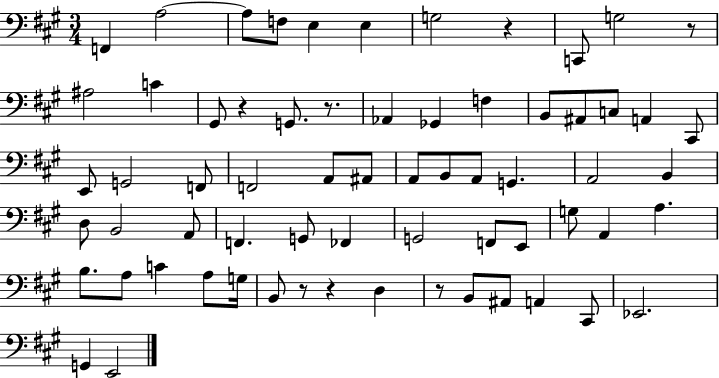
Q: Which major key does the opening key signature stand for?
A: A major